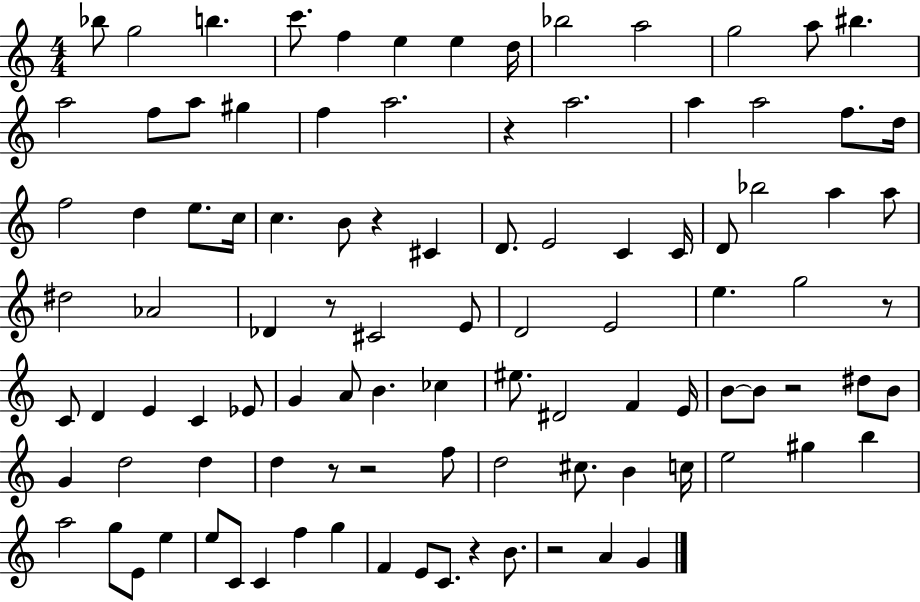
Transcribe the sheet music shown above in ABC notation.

X:1
T:
M:4/4
L:1/8
K:C
_b g4 =b3 | c'3/2 f2 e2 e2 d/2 | _b4 a4 | g4 a ^b3 |
a4 f a ^g2 | f2 a6 | z2 a6 | a2 a4 f3/2 d/2 |
f4 d2 e3/2 c/2 | c3 B z2 ^C2 | D3/2 E4 C2 C/2 | D _b4 a2 a |
^d4 _A4 | _D2 z ^C4 E | D4 E4 | e3 g4 z |
C D2 E2 C2 _E | G2 A B3 _c2 | ^e3/2 ^D4 F2 =E/2 | B- B z4 ^d B |
G2 d4 d2 | d2 z z4 f | d4 ^c3/2 B2 =c/2 | e4 ^g2 b2 |
a4 g E e2 | e C C2 f2 g2 | F2 E C3/2 z2 B3/2 | z4 A2 G2 |]